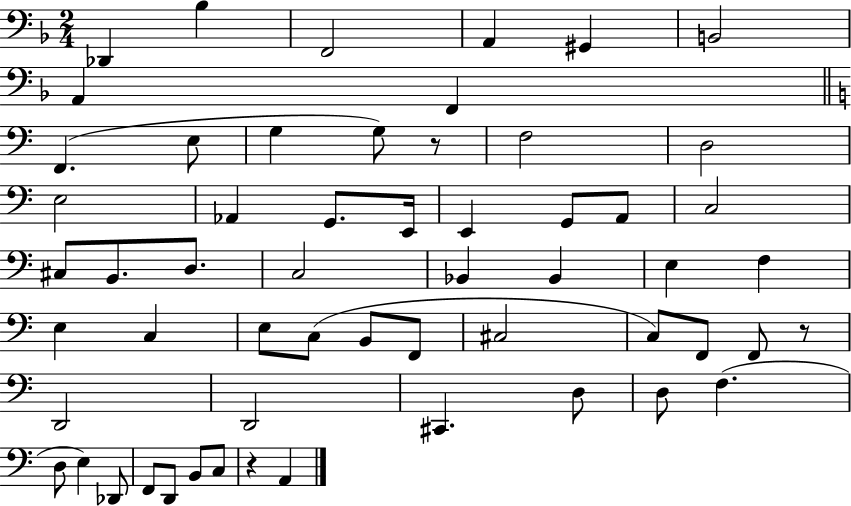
Db2/q Bb3/q F2/h A2/q G#2/q B2/h A2/q F2/q F2/q. E3/e G3/q G3/e R/e F3/h D3/h E3/h Ab2/q G2/e. E2/s E2/q G2/e A2/e C3/h C#3/e B2/e. D3/e. C3/h Bb2/q Bb2/q E3/q F3/q E3/q C3/q E3/e C3/e B2/e F2/e C#3/h C3/e F2/e F2/e R/e D2/h D2/h C#2/q. D3/e D3/e F3/q. D3/e E3/q Db2/e F2/e D2/e B2/e C3/e R/q A2/q